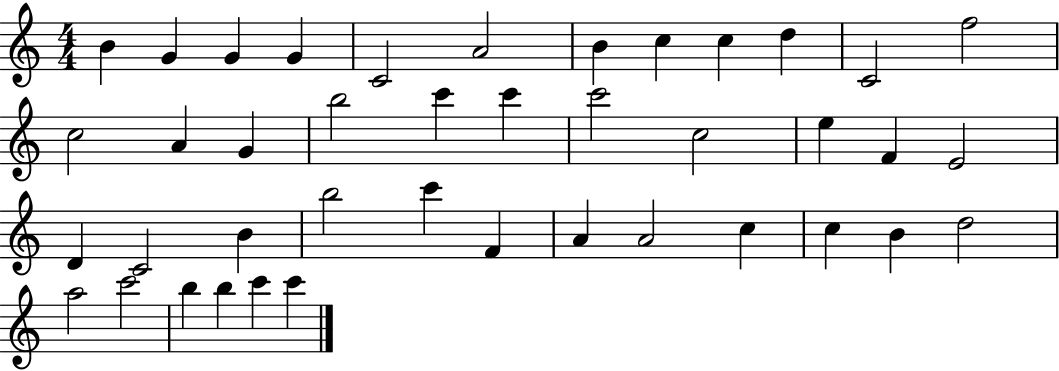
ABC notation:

X:1
T:
M:4/4
L:1/8
K:C
B2 G2 G2 G2 | C4 A4 | B2 c2 c2 d2 | C4 f4 |
c4 A2 G2 | b4 c'2 c'2 | c'4 c4 | e2 F2 E4 |
D2 C4 B2 | b4 c'2 F2 | A2 A4 c2 | c2 B2 d4 |
a4 c'4 | b2 b2 c'2 c'2 |]